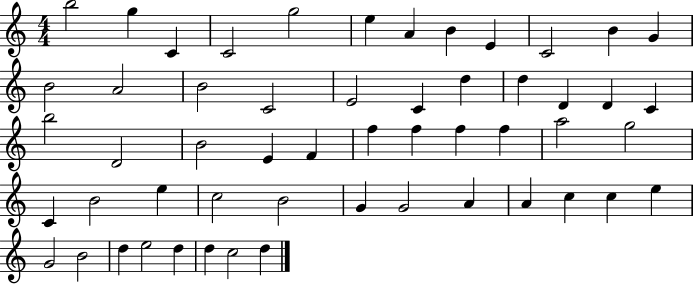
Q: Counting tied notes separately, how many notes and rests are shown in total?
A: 54